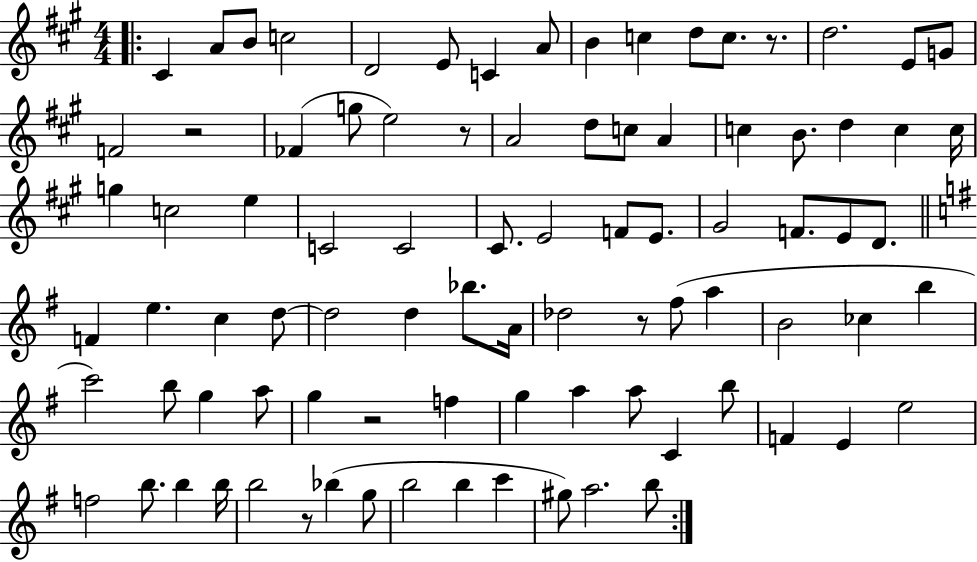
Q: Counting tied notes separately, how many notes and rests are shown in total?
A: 88